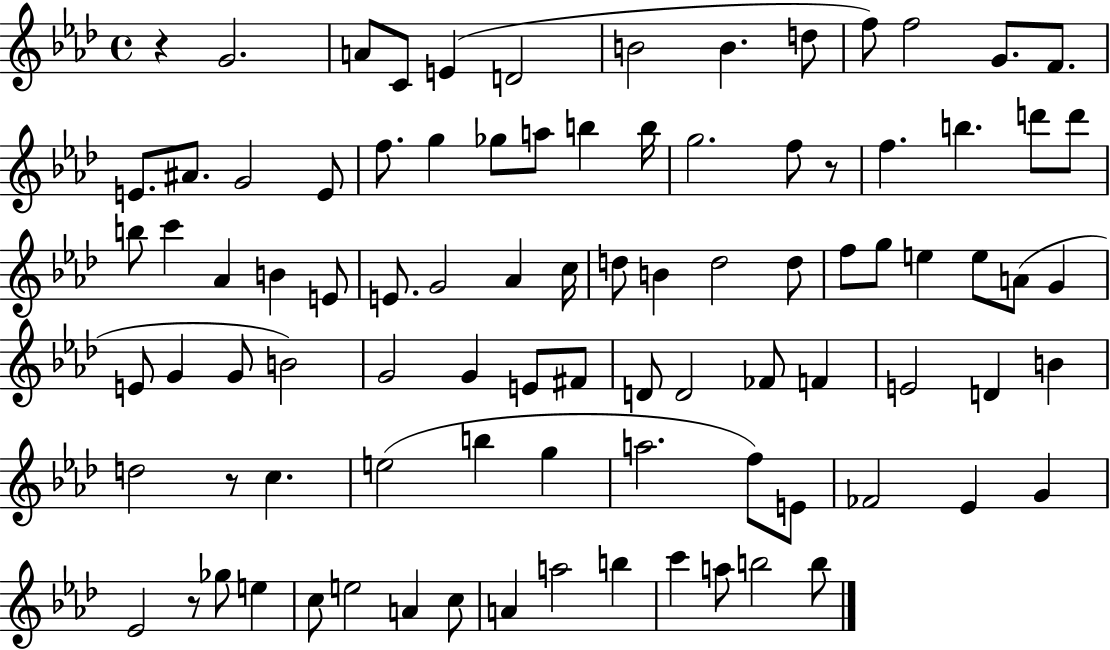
X:1
T:
M:C
L:1/8
K:Ab
z2 G6 | =A C (=E2 =D4 | =B4 =B3 =d | f) f4 G3/2 F3/2 |
=E3/2 ^A3/2 G4 =E | f3/2 g2 _g =a =b2 =b/2 | g6 f z | f3 =b3 =d' =d' |
=b c'2 A2 =B2 =E | =E3/2 G4 A2 c/2 | =d =B2 =d4 =d | f g =e2 =e (=A G2 |
=E G2 G =B4) | G4 G2 =E ^F | =D =D4 _F =F2 | =E4 =D2 =B2 |
=d4 z c3 | (=e4 =b2 g2 | =a6 f) =E | _F4 E2 G2 |
E4 z _g =e2 | c =e4 =A2 c | =A2 =a4 =b2 | c'2 =a =b4 =b |]